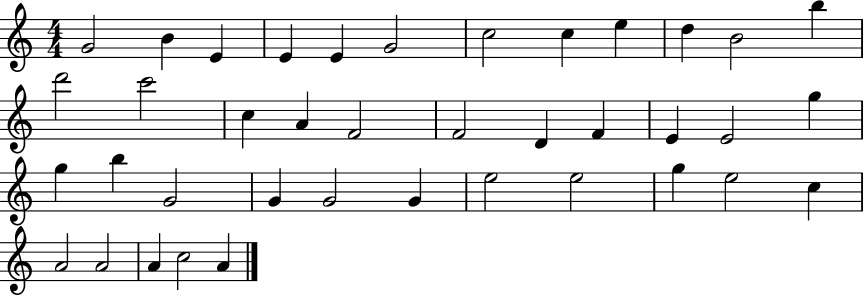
{
  \clef treble
  \numericTimeSignature
  \time 4/4
  \key c \major
  g'2 b'4 e'4 | e'4 e'4 g'2 | c''2 c''4 e''4 | d''4 b'2 b''4 | \break d'''2 c'''2 | c''4 a'4 f'2 | f'2 d'4 f'4 | e'4 e'2 g''4 | \break g''4 b''4 g'2 | g'4 g'2 g'4 | e''2 e''2 | g''4 e''2 c''4 | \break a'2 a'2 | a'4 c''2 a'4 | \bar "|."
}